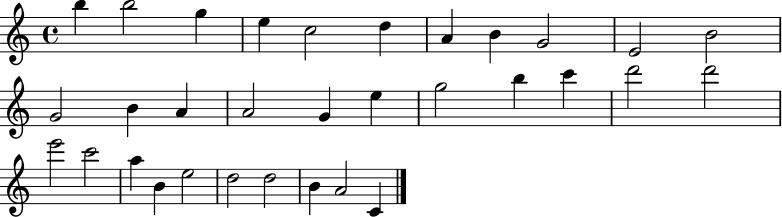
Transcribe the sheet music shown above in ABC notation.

X:1
T:
M:C
L:1/8
K:C
b2 b4 g2 | e2 c4 d2 | A2 B2 G4 | E4 B4 |
G4 B2 A2 | A4 G2 e2 | g4 b2 c'2 | d'4 d'4 |
e'4 c'4 | a2 B2 e4 | d4 d4 | B2 A4 C2 |]